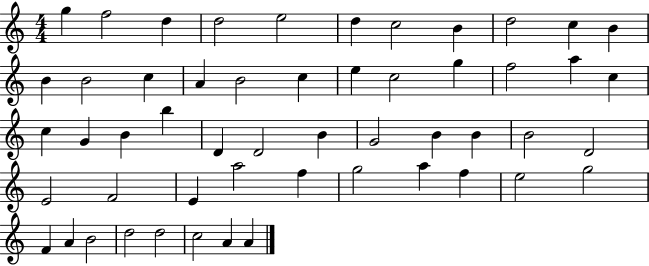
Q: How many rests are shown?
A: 0